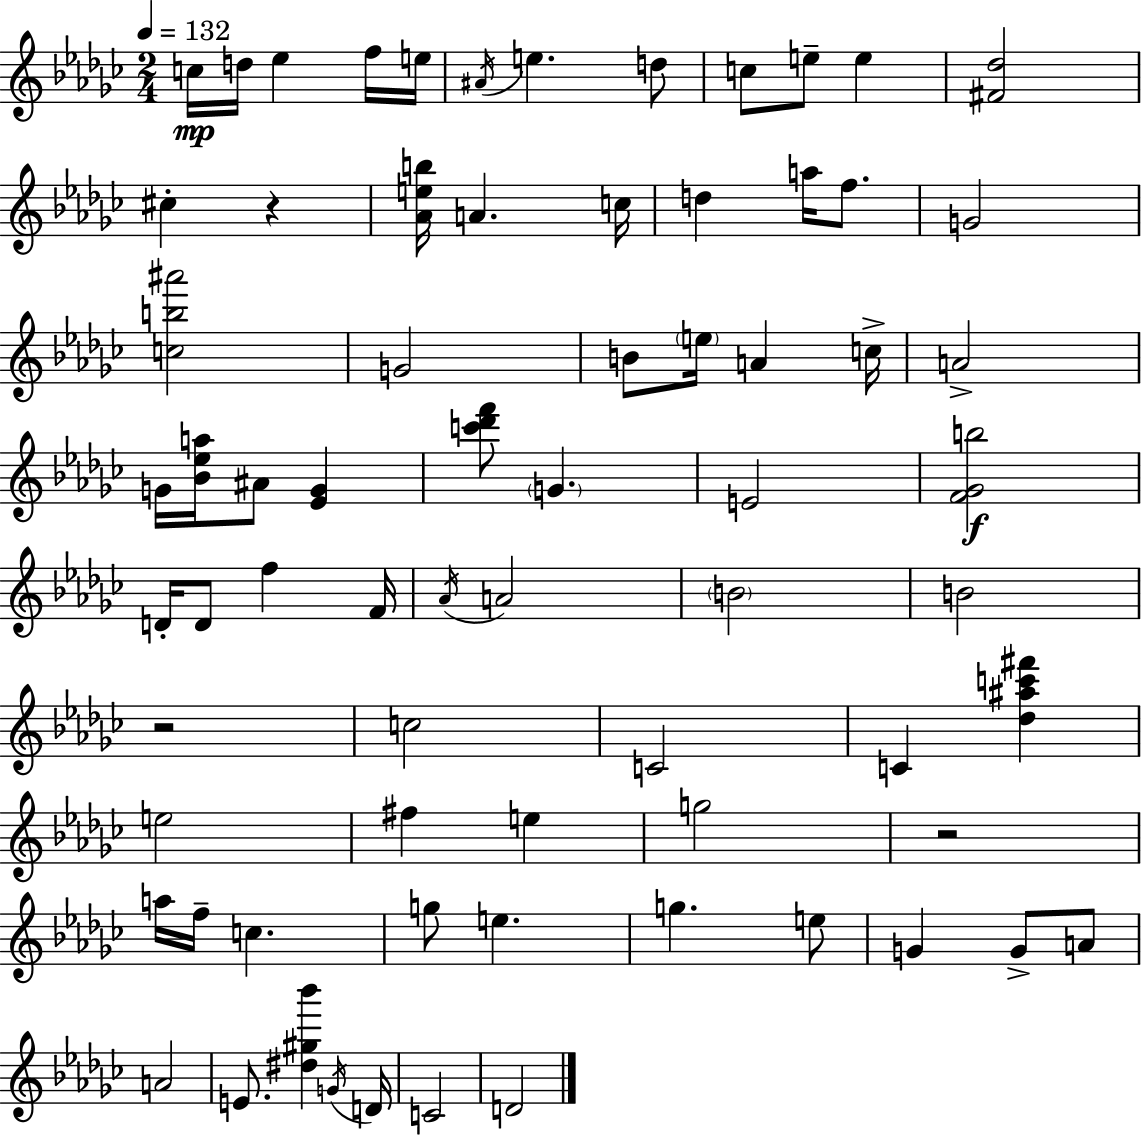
X:1
T:
M:2/4
L:1/8
Q:1/4=132
K:Ebm
!mp!=c/2 =d/2 e2 f/2 =e/2 | {/^A/2} =e3 =d | =c !tenuto!=e =e2 | [^Fd]4 |
.^c2 z2 | [A=e=b]/2 =A3 =c/2 | =d2 =a/2 f3/2 | =G4 |
[=c=b^a']4 | =G4 | =B =e/2 =A2 !accent!=c/2 | !accent!=A4 |
=G/2 [Be=a]/2 ^A [E=G]2 | [=c'd'f'] =G3 | =E4 | !f![FG=b]4 |
.=D/2 =D f2 F/2 | {/A/2} =A4 | =B4 | =B4 |
z4 | =c4 | =C4 | =C2 [d^a=c'^f']2 |
=e4 | ^f2 =e2 | =g4 | z4 |
=a/2 !tenuto!f/2 =c3 | =g =e3 | =g3 =e | =G2 !accent!=G =A |
=A4 | =E3/2 [^d^gb']2 {/=G/2} =D/2 | =C4 | =D4 |]